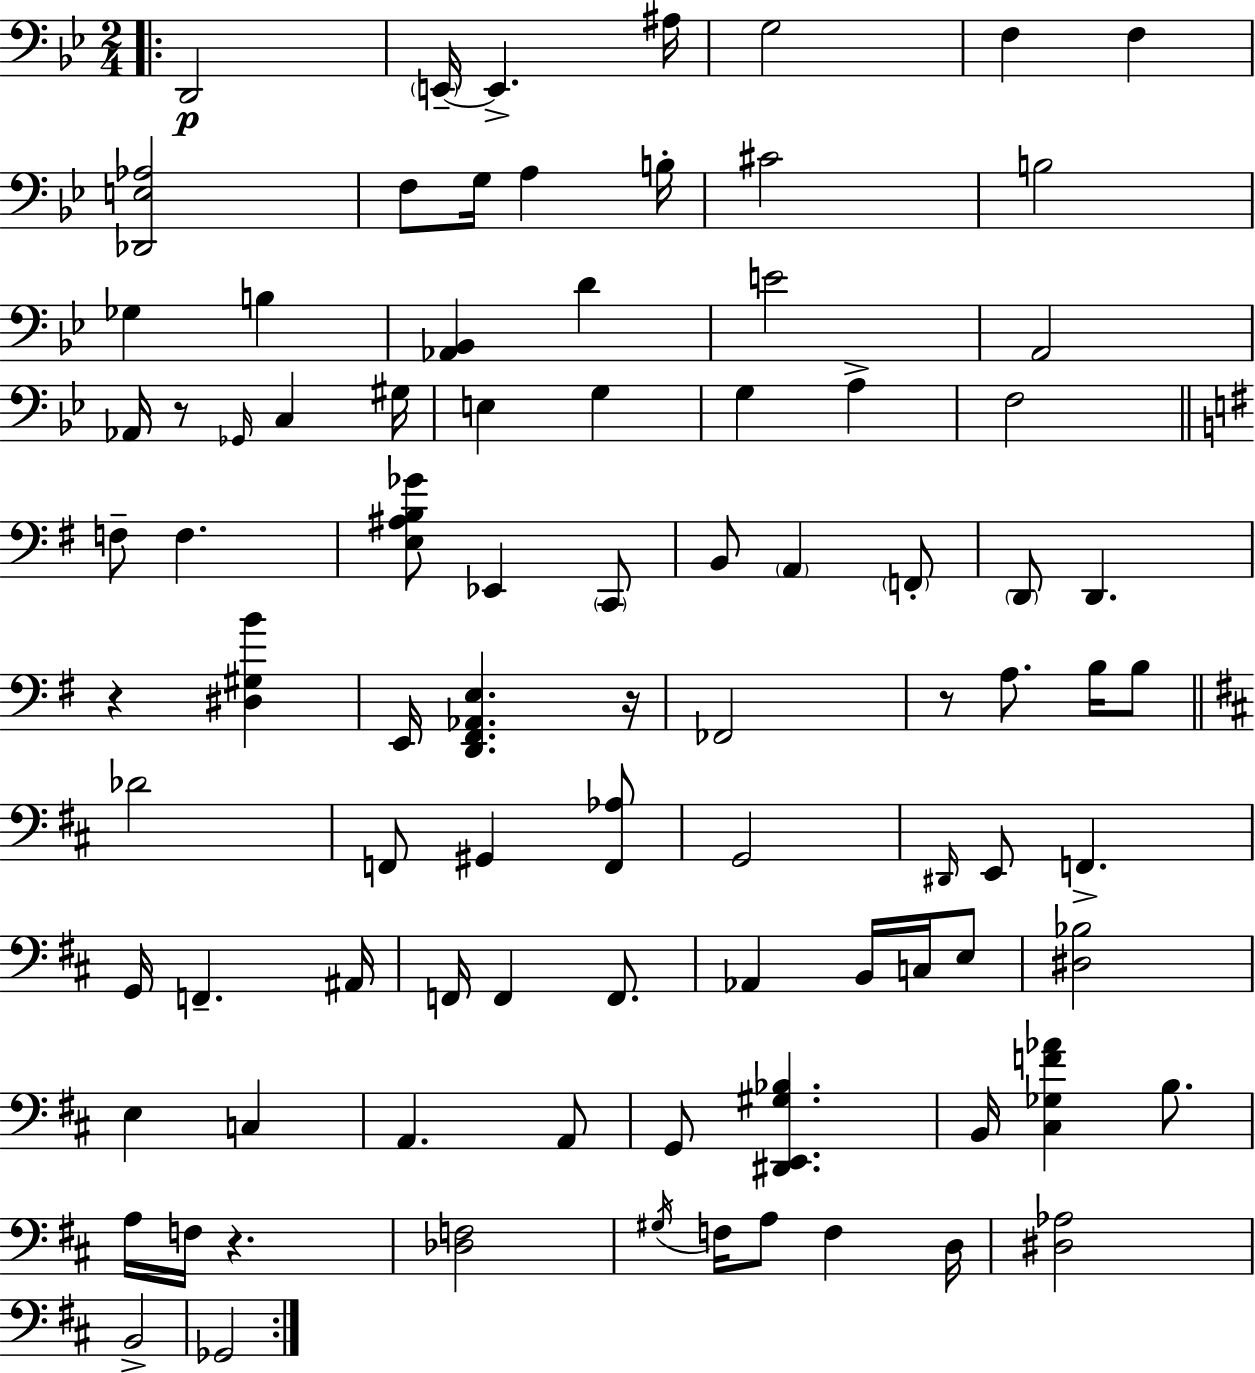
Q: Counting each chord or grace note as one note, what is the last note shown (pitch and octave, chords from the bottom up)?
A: Gb2